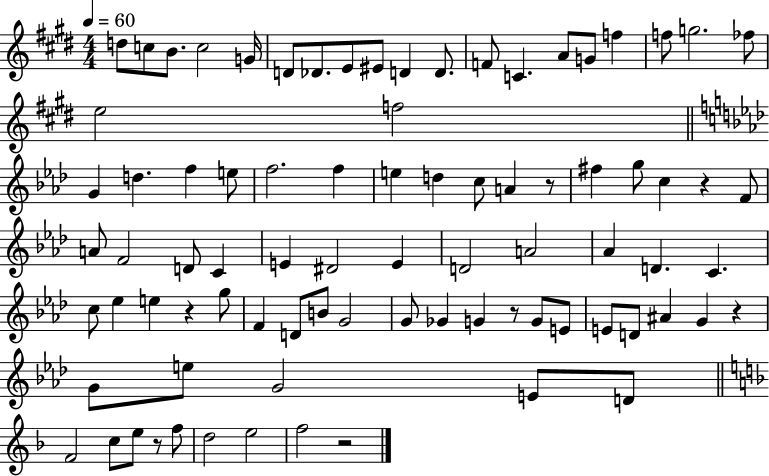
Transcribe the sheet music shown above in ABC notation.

X:1
T:
M:4/4
L:1/8
Q:1/4=60
K:E
=d =c B3/2 =c4 =G/2 | =D _D3/2 E ^E =D2 =D3/2 | =F =C3 A =G =f2 | =f =g6 _f |
e4 =f4 ||
K:Ab
G2 =d3 f2 =e | f6 f2 | =e2 =d2 c =A2 z | ^f2 g c2 z2 =F |
=A F4 =D C2 | =E2 ^D4 =E2 | =D4 =A4 | A2 =D3 C3 |
c e2 =e2 z2 g | F2 =D =B G4 | G _G2 =G2 z =G =E | =E =D ^A2 G2 z2 |
G =e G4 =E =D ||
K:Dm
F4 c e z f | d4 e4 | f4 z4 |]